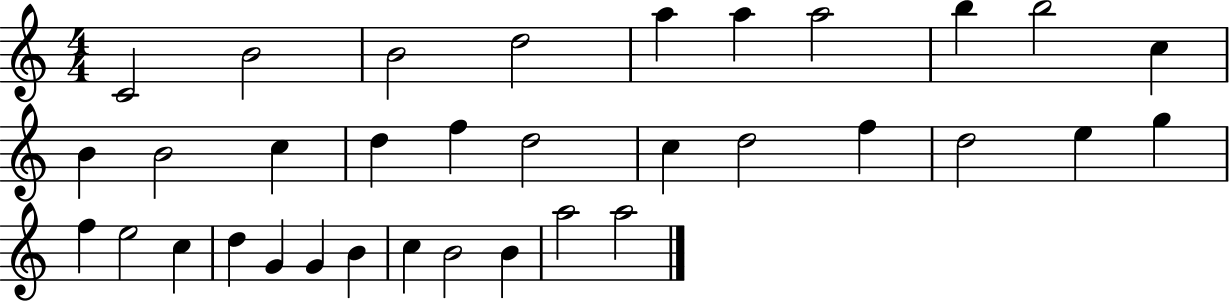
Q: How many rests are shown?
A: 0